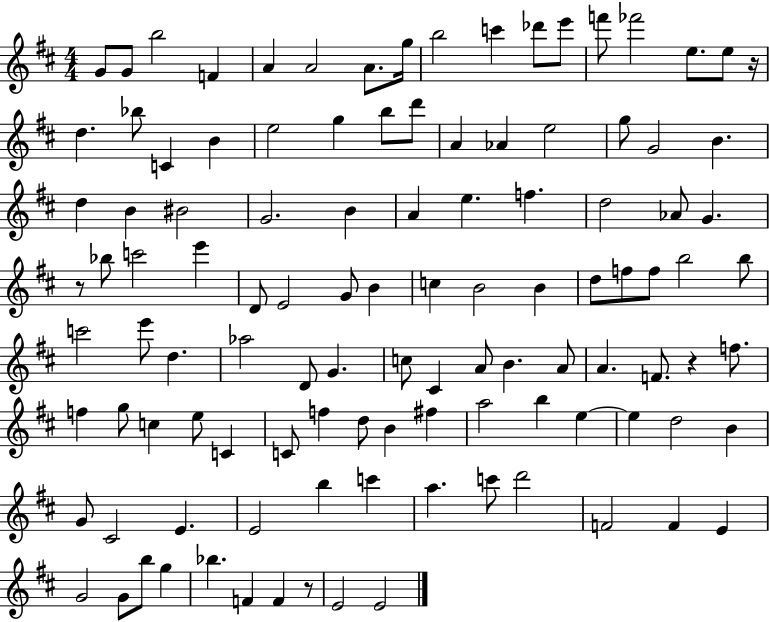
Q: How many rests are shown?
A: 4